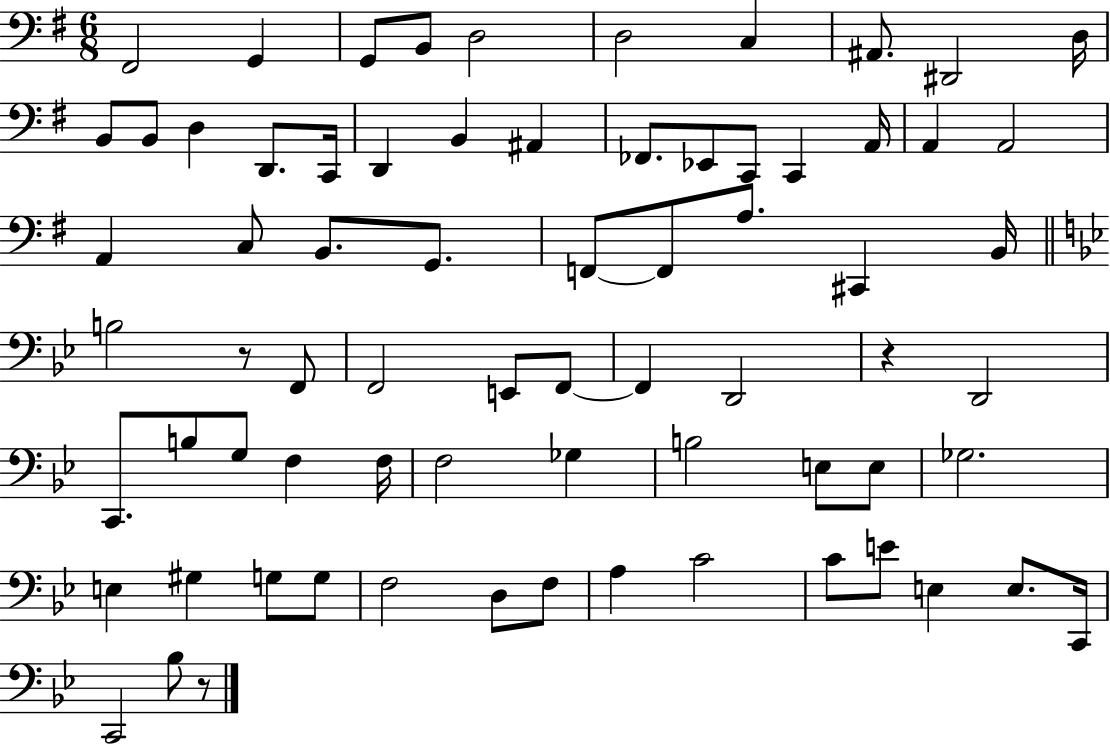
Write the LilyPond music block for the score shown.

{
  \clef bass
  \numericTimeSignature
  \time 6/8
  \key g \major
  fis,2 g,4 | g,8 b,8 d2 | d2 c4 | ais,8. dis,2 d16 | \break b,8 b,8 d4 d,8. c,16 | d,4 b,4 ais,4 | fes,8. ees,8 c,8 c,4 a,16 | a,4 a,2 | \break a,4 c8 b,8. g,8. | f,8~ f,8 a8. cis,4 b,16 | \bar "||" \break \key bes \major b2 r8 f,8 | f,2 e,8 f,8~ | f,4 d,2 | r4 d,2 | \break c,8. b8 g8 f4 f16 | f2 ges4 | b2 e8 e8 | ges2. | \break e4 gis4 g8 g8 | f2 d8 f8 | a4 c'2 | c'8 e'8 e4 e8. c,16 | \break c,2 bes8 r8 | \bar "|."
}